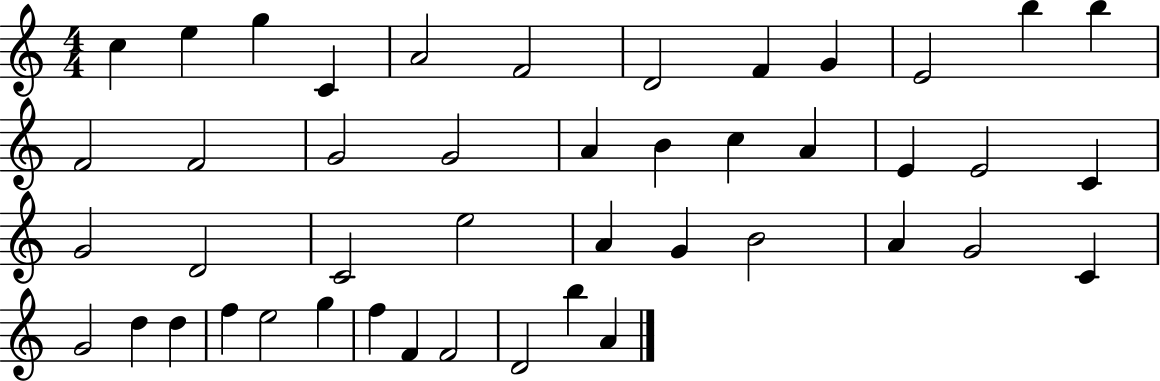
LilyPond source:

{
  \clef treble
  \numericTimeSignature
  \time 4/4
  \key c \major
  c''4 e''4 g''4 c'4 | a'2 f'2 | d'2 f'4 g'4 | e'2 b''4 b''4 | \break f'2 f'2 | g'2 g'2 | a'4 b'4 c''4 a'4 | e'4 e'2 c'4 | \break g'2 d'2 | c'2 e''2 | a'4 g'4 b'2 | a'4 g'2 c'4 | \break g'2 d''4 d''4 | f''4 e''2 g''4 | f''4 f'4 f'2 | d'2 b''4 a'4 | \break \bar "|."
}